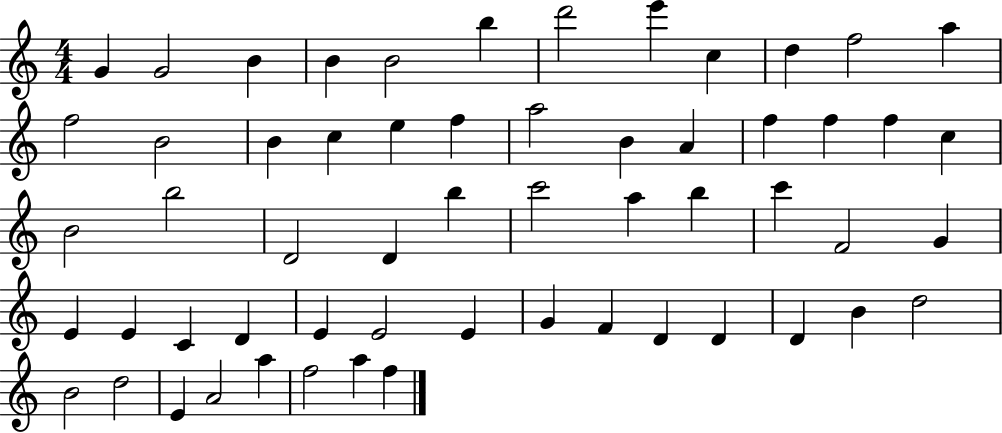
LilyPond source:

{
  \clef treble
  \numericTimeSignature
  \time 4/4
  \key c \major
  g'4 g'2 b'4 | b'4 b'2 b''4 | d'''2 e'''4 c''4 | d''4 f''2 a''4 | \break f''2 b'2 | b'4 c''4 e''4 f''4 | a''2 b'4 a'4 | f''4 f''4 f''4 c''4 | \break b'2 b''2 | d'2 d'4 b''4 | c'''2 a''4 b''4 | c'''4 f'2 g'4 | \break e'4 e'4 c'4 d'4 | e'4 e'2 e'4 | g'4 f'4 d'4 d'4 | d'4 b'4 d''2 | \break b'2 d''2 | e'4 a'2 a''4 | f''2 a''4 f''4 | \bar "|."
}